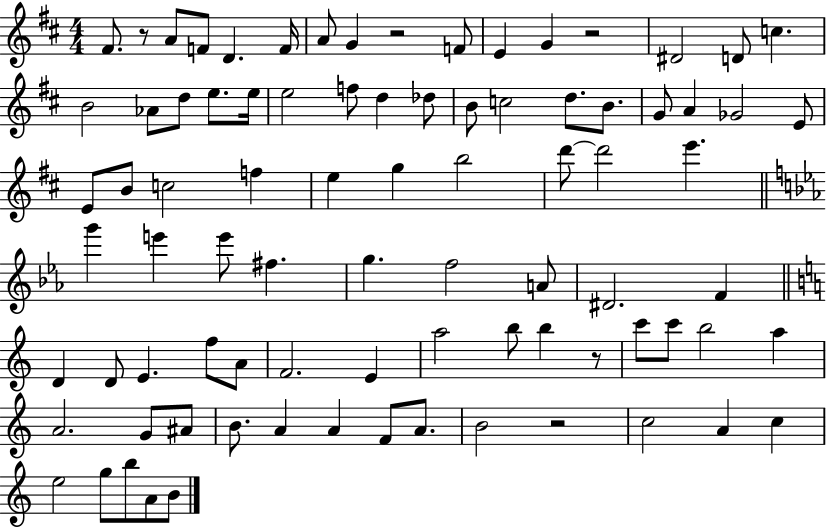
X:1
T:
M:4/4
L:1/8
K:D
F3/2 z A =F D3 =F/2 | A G2 z4 =F | E2 G2 z4 | ^D4 =D =c3 |
B4 _A d e3/2 e/2 | e4 =f d2 _d | B =c4 d3/2 B3/2 | G A2 _G4 E |
E B =c4 =f2 | e2 g2 b4 | d'- d'4 e'3 ||
K:Cm
g'2 =e'2 =e' ^f3 | g3 f4 =A | ^D6 F2 ||
K:C
D2 D E3 f A | F6 E2 | a4 b b2 z | c' c' b4 a2 |
A6 G ^A | B3/2 A2 A2 F A3/2 | B4 z4 | c4 A2 c2 |
e4 g b A B |]